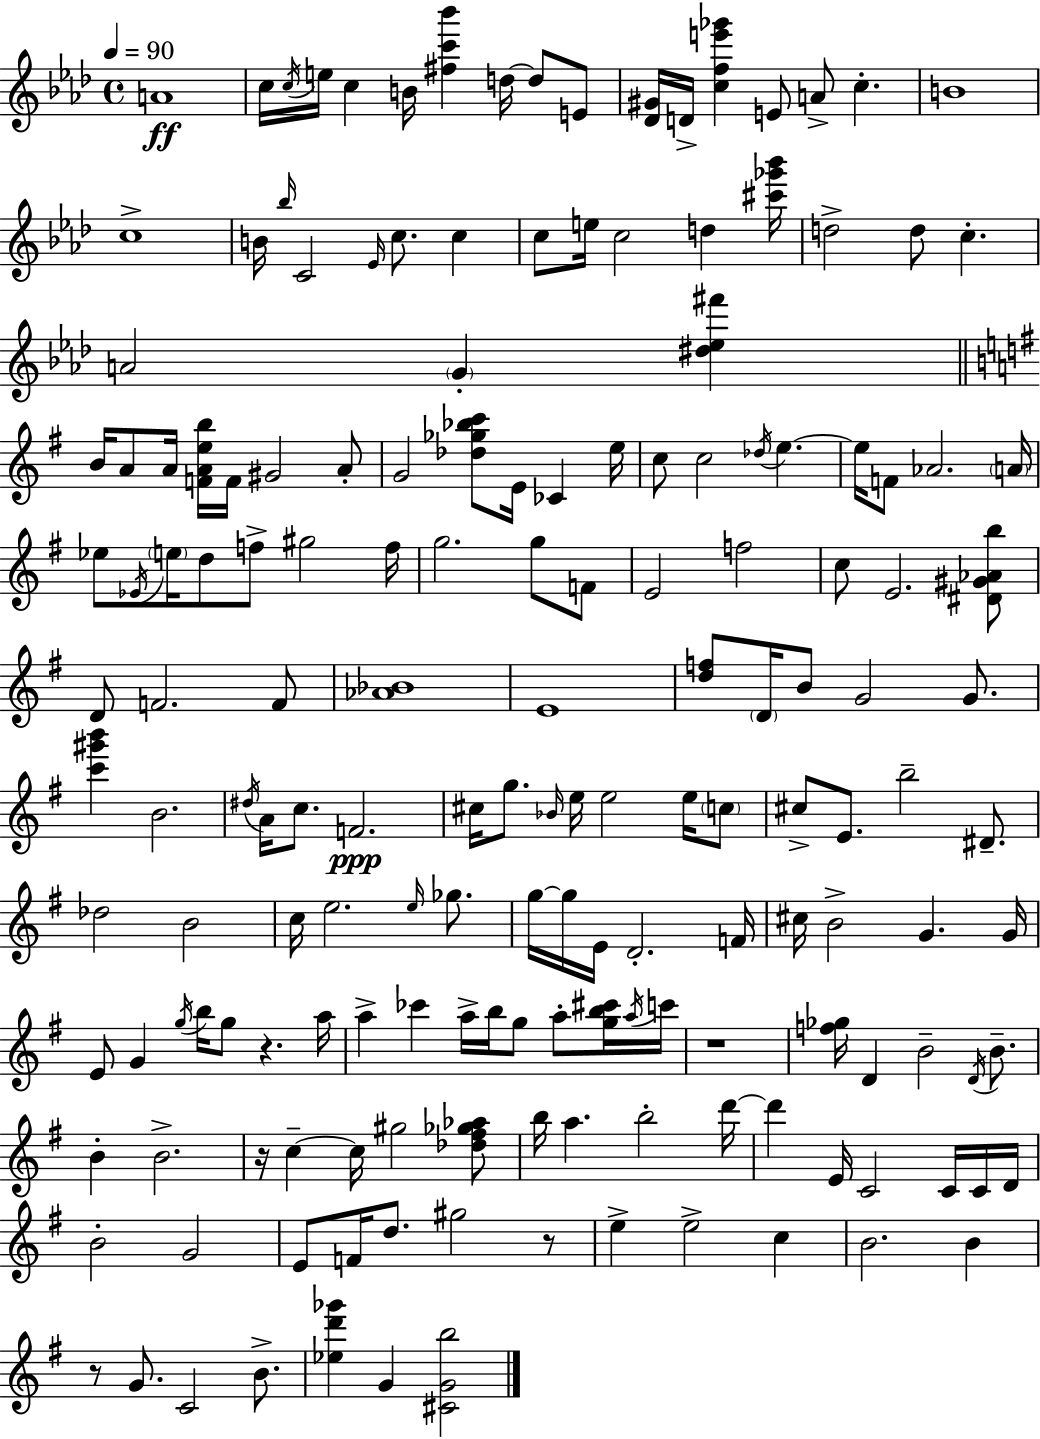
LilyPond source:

{
  \clef treble
  \time 4/4
  \defaultTimeSignature
  \key f \minor
  \tempo 4 = 90
  a'1\ff | c''16 \acciaccatura { c''16 } e''16 c''4 b'16 <fis'' c''' bes'''>4 d''16~ d''8 e'8 | <des' gis'>16 d'16-> <c'' f'' e''' ges'''>4 e'8 a'8-> c''4.-. | b'1 | \break c''1-> | b'16 \grace { bes''16 } c'2 \grace { ees'16 } c''8. c''4 | c''8 e''16 c''2 d''4 <cis''' ges''' bes'''>16 | d''2-> d''8 c''4.-. | \break a'2 \parenthesize g'4-. <dis'' ees'' fis'''>4 | \bar "||" \break \key e \minor b'16 a'8 a'16 <f' a' e'' b''>16 f'16 gis'2 a'8-. | g'2 <des'' ges'' bes'' c'''>8 e'16 ces'4 e''16 | c''8 c''2 \acciaccatura { des''16 } e''4.~ | e''16 f'8 aes'2. \parenthesize a'16 | \break ees''8 \acciaccatura { ees'16 } \parenthesize e''16 d''8 f''8-> gis''2 f''16 | g''2. g''8 f'8 | e'2 f''2 | c''8 e'2. <dis' gis' aes' b''>8 | \break d'8 f'2. f'8 | <aes' bes'>1 | e'1 | <d'' f''>8 \parenthesize d'16 b'8 g'2 g'8. | \break <c''' gis''' b'''>4 b'2. | \acciaccatura { dis''16 } a'16 c''8. f'2.\ppp | cis''16 g''8. \grace { bes'16 } e''16 e''2 e''16 \parenthesize c''8 | cis''8-> e'8. b''2-- dis'8.-- | \break des''2 b'2 | c''16 e''2. \grace { e''16 } ges''8. | g''16~ g''16 e'16 d'2.-. f'16 | cis''16 b'2-> g'4. g'16 | \break e'8 g'4 \acciaccatura { g''16 } b''16 g''8 r4. a''16 | a''4-> ces'''4 a''16-> b''16 g''8 a''8-. <g'' b'' cis'''>16 \acciaccatura { a''16 } c'''16 | r1 | <f'' ges''>16 d'4 b'2-- \acciaccatura { d'16 } b'8.-- | \break b'4-. b'2.-> | r16 c''4--~ c''16 gis''2 <des'' fis'' ges'' aes''>8 | b''16 a''4. b''2-. d'''16~ | d'''4 e'16 c'2 c'16 c'16 d'16 | \break b'2-. g'2 | e'8 f'16 d''8. gis''2 r8 | e''4-> e''2-> c''4 | b'2. b'4 | \break r8 g'8. c'2 b'8.-> | <ees'' d''' ges'''>4 g'4 <cis' g' b''>2 | \bar "|."
}